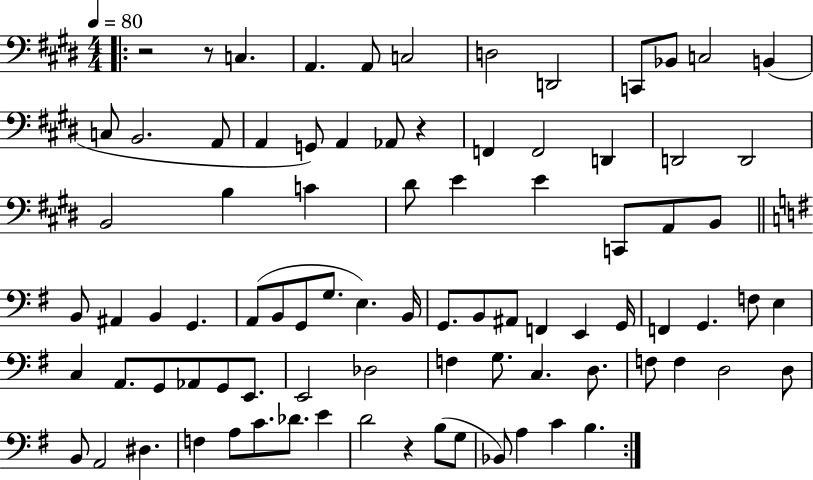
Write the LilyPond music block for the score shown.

{
  \clef bass
  \numericTimeSignature
  \time 4/4
  \key e \major
  \tempo 4 = 80
  \repeat volta 2 { \bar ".|:" r2 r8 c4. | a,4. a,8 c2 | d2 d,2 | c,8 bes,8 c2 b,4( | \break c8 b,2. a,8 | a,4 g,8) a,4 aes,8 r4 | f,4 f,2 d,4 | d,2 d,2 | \break b,2 b4 c'4 | dis'8 e'4 e'4 c,8 a,8 b,8 | \bar "||" \break \key g \major b,8 ais,4 b,4 g,4. | a,8( b,8 g,8 g8. e4.) b,16 | g,8. b,8 ais,8 f,4 e,4 g,16 | f,4 g,4. f8 e4 | \break c4 a,8. g,8 aes,8 g,8 e,8. | e,2 des2 | f4 g8. c4. d8. | f8 f4 d2 d8 | \break b,8 a,2 dis4. | f4 a8 c'8. des'8. e'4 | d'2 r4 b8( g8 | bes,8) a4 c'4 b4. | \break }
}